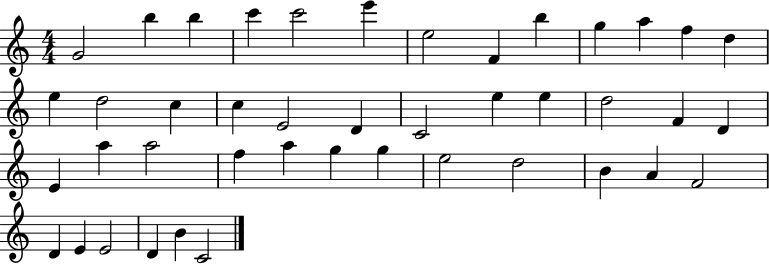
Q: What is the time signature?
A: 4/4